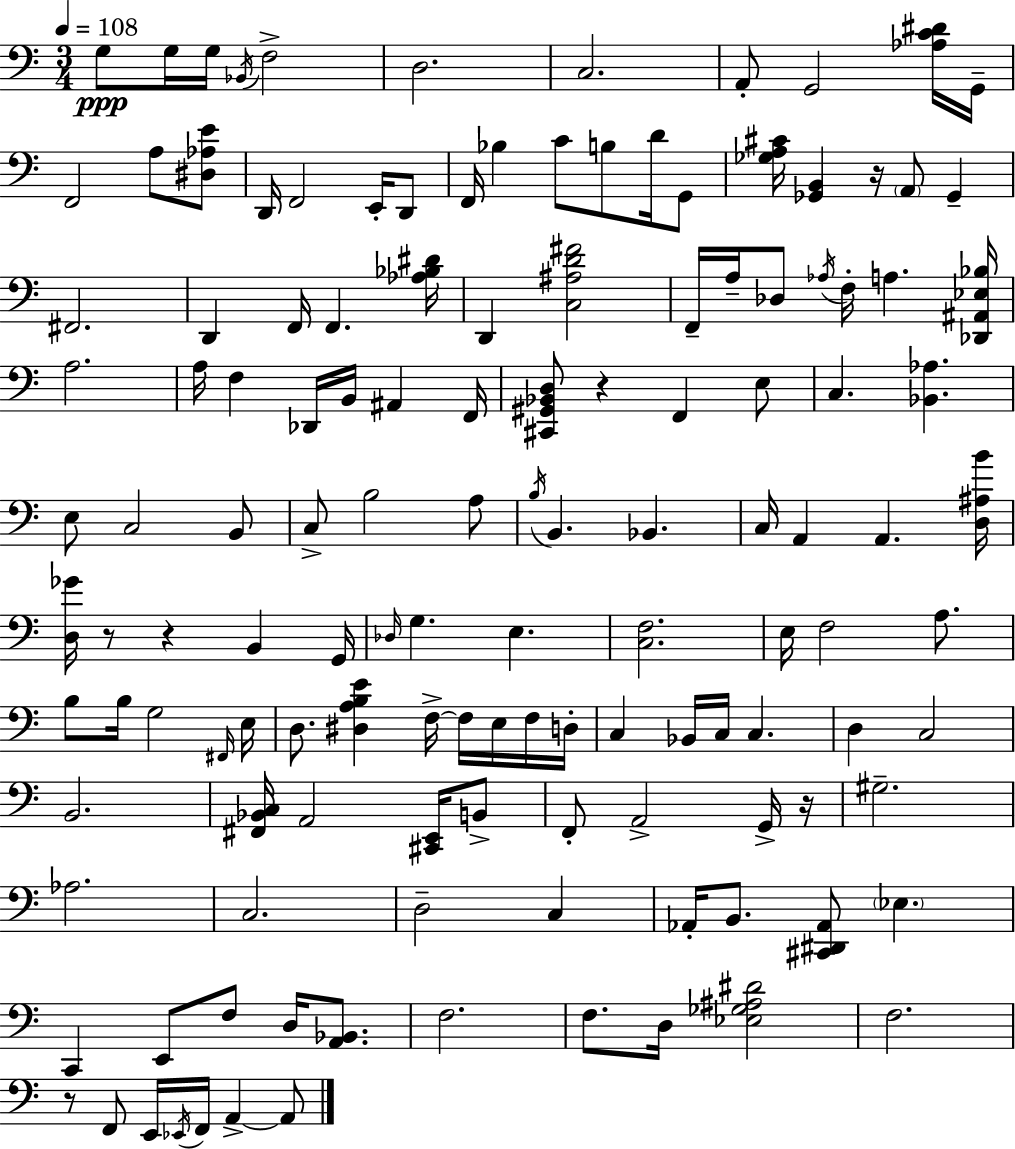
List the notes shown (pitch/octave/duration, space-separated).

G3/e G3/s G3/s {Bb2/s} F3/h D3/h. C3/h. A2/e G2/h [Ab3,C4,D#4]/s G2/s F2/h A3/e [D#3,Ab3,E4]/e D2/s F2/h E2/s D2/e F2/s Bb3/q C4/e B3/e D4/s G2/e [Gb3,A3,C#4]/s [Gb2,B2]/q R/s A2/e Gb2/q F#2/h. D2/q F2/s F2/q. [Ab3,Bb3,D#4]/s D2/q [C3,A#3,D4,F#4]/h F2/s A3/s Db3/e {Ab3/s} F3/s A3/q. [Db2,A#2,Eb3,Bb3]/s A3/h. A3/s F3/q Db2/s B2/s A#2/q F2/s [C#2,G#2,Bb2,D3]/e R/q F2/q E3/e C3/q. [Bb2,Ab3]/q. E3/e C3/h B2/e C3/e B3/h A3/e {B3/s} B2/q. Bb2/q. C3/s A2/q A2/q. [D3,A#3,B4]/s [D3,Gb4]/s R/e R/q B2/q G2/s {Db3/s} G3/q. E3/q. [C3,F3]/h. E3/s F3/h A3/e. B3/e B3/s G3/h {F#2/s} E3/s D3/e. [D#3,A3,B3,E4]/q F3/s F3/s E3/s F3/s D3/s C3/q Bb2/s C3/s C3/q. D3/q C3/h B2/h. [F#2,Bb2,C3]/s A2/h [C#2,E2]/s B2/e F2/e A2/h G2/s R/s G#3/h. Ab3/h. C3/h. D3/h C3/q Ab2/s B2/e. [C#2,D#2,Ab2]/e Eb3/q. C2/q E2/e F3/e D3/s [A2,Bb2]/e. F3/h. F3/e. D3/s [Eb3,Gb3,A#3,D#4]/h F3/h. R/e F2/e E2/s {Eb2/s} F2/s A2/q A2/e